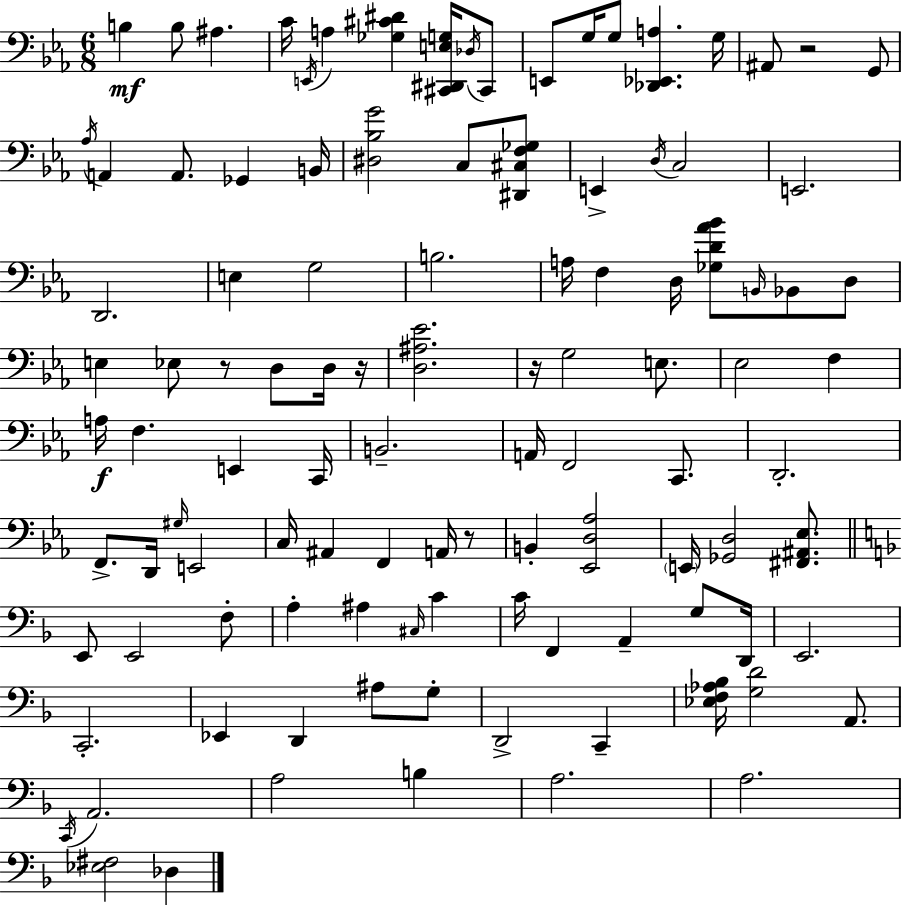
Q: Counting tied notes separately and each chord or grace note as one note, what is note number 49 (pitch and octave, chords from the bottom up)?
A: F3